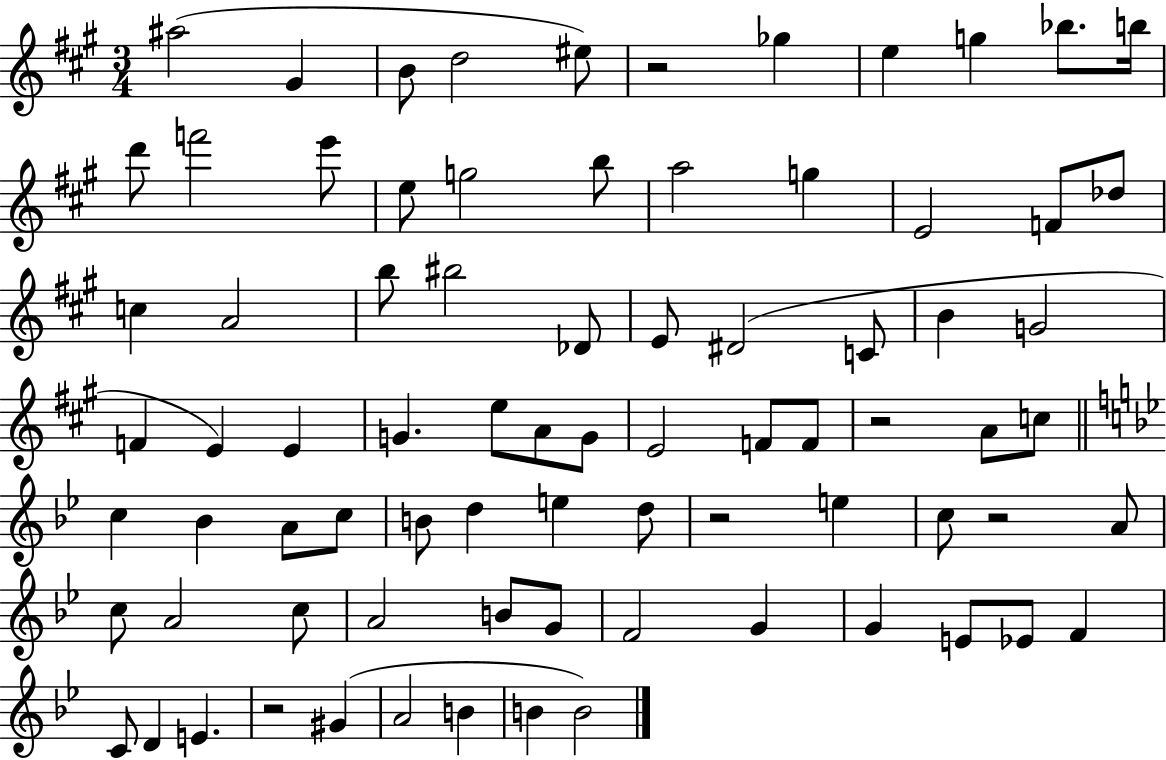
X:1
T:
M:3/4
L:1/8
K:A
(^a4 G2 | B d4 ^e) | z4 _g2 | e2 =g2 _b3/2 =b/2 |
d' =f'4 e' | e =g4 b | a4 =g2 | E4 =F _d |
=c2 A4 | b ^b4 _D | E (^D4 =C | B2 =G4 |
=F2 E2) E2 | =G3 e A =G | E4 =F =F | z4 A =c ||
K:Gm
c2 B2 A c | =B d2 =e2 d | z4 =e2 | c z4 A |
c A4 c | A4 =B G | F4 G2 | G2 =E _E F2 |
C D2 =E3 | z4 (^G2 | A4 =B2 | =B2 =B4) |]